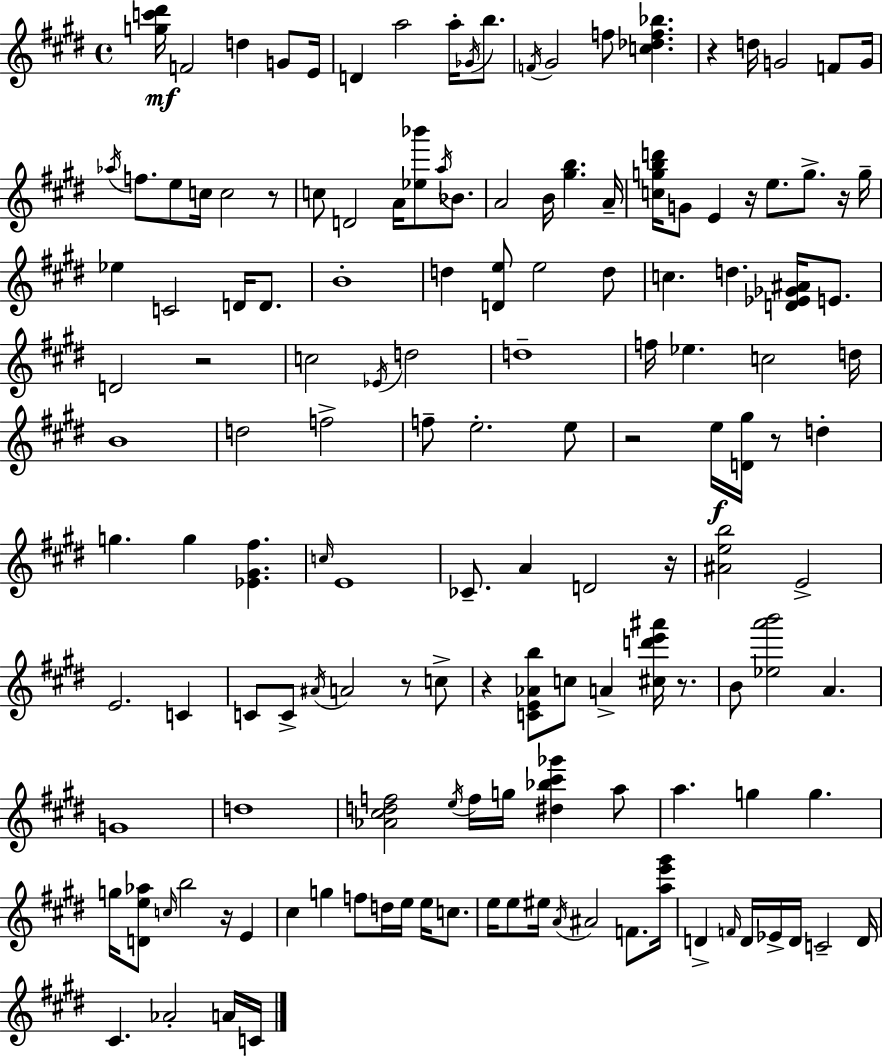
X:1
T:
M:C
L:1/8
K:E
!mf![=g=c'd']/2 =F4 =d2 =G E/2 | =D2 a4 .a/2 {/_G/2} b3/2 | {/=F/2} G4 =f [=c_d=f_b]3 | z2 =d/2 =G4 =F =G/2 |
{/_a/2} =f3/2 e =c/2 =c4 z | =c =D4 A/2 [_e_b'] {/a/2} _B3/2 | A4 B/2 [gb]3 !tenuto!A/2 | [=c=gb=d']/2 =G E2 z/2 e3/2 !accent!=g3/2 z/2 !tenuto!=g/2 |
_e2 =C4 =D/2 =D3/2 | .B8 | =d2 [=De] e4 =d | =c3 =d3 [=D_E_G^A]/2 =E3/2 |
=D4 z4 | =c4 {/_E/2} =d4 | !tenuto!=d8 | =f/2 _e3 =c4 =d/2 |
B8 | =d4 !accent!=f4 | !tenuto!=f .e6 e | z4 !f!e/2 [=Dg]/2 z .=d2 |
=g3 =g2 [_E^Gf]3 | {=c/2} E8 | !tenuto!_C3/2 A2 =D4 z/2 | [^Aeb]4 !accent!E4 |
E6 =C2 | =C !accent!=C {/^A/2} =A4 z !accent!=c | z2 [=CE_Ab] =c !accent!=A2 [^c=d'e'^a']/2 z3/2 | B [_ea'b']4 A3 |
=G8 | =d8 | [_Ac=d=f]4 {/e/2} =f/2 =g/2 [^d_bc'_g']2 =a | a3 =g2 =g3 |
=g/2 [=De_a] {=c/2} b4 z/2 E2 | c2 =g2 =f =d/2 e/2 e/2 =c3/2 | e/2 e ^e/2 {/A/2} ^A4 =F3/2 [=a=e'g']/2 | !accent!=D2 {=F/2} =D/2 !accent!_E/2 =D/2 !tenuto!=C4 =D/2 |
C3 ._A4 =A/2 =C/2 |]